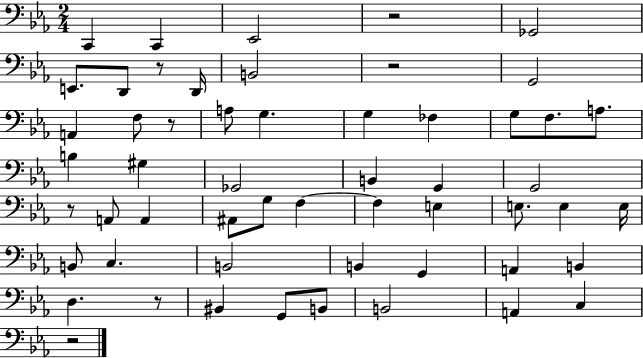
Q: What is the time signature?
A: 2/4